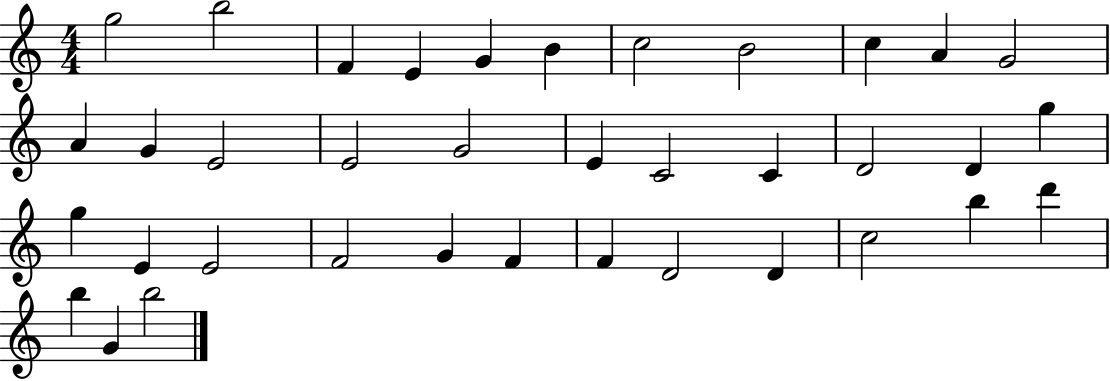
X:1
T:
M:4/4
L:1/8
K:C
g4 b4 | F2 E2 G2 B2 | c4 B4 | c2 A2 G4 |
A2 G2 E4 | E4 G4 | E2 C4 C2 | D4 D2 g2 |
g2 E2 E4 | F4 G2 F2 | F2 D4 D2 | c4 b2 d'2 |
b2 G2 b4 |]